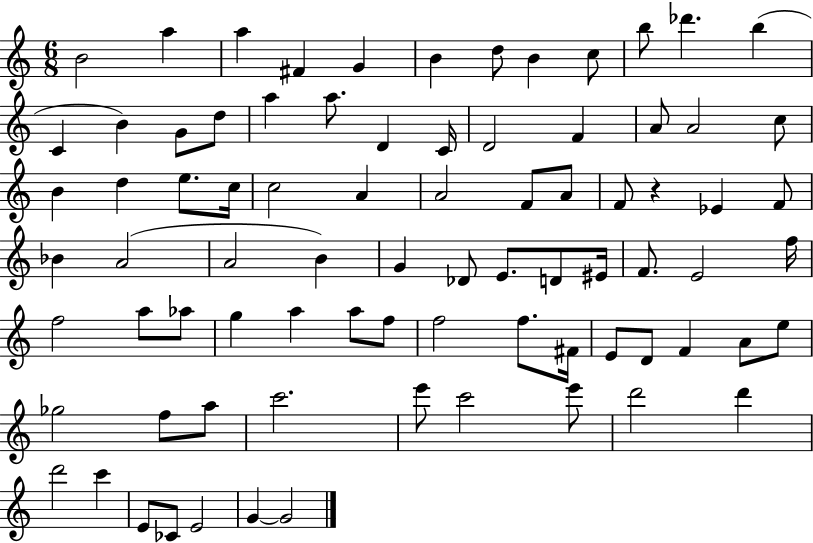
X:1
T:
M:6/8
L:1/8
K:C
B4 a2 | a2 ^F2 G2 | B2 d B2 c | b _d'3 (b2 |
C2 B2) G d | a2 a3/2 D2 C/2 | D4 F2 | A A4 c |
B2 d2 e3/2 c/2 | c4 A2 | A4 F A | F z2 _E2 F |
_B2 (A4 | A4 B2) | G2 _D E3/2 =D ^E/2 | F3/2 E4 f/2 |
f4 a _a | g2 a2 a f | f4 f3/2 ^F/2 | E D F2 A e |
_g4 f a | c'6 | e' c'4 e' | d'4 d'2 |
d'4 c'2 | E _C E4 | G2- G4 |]